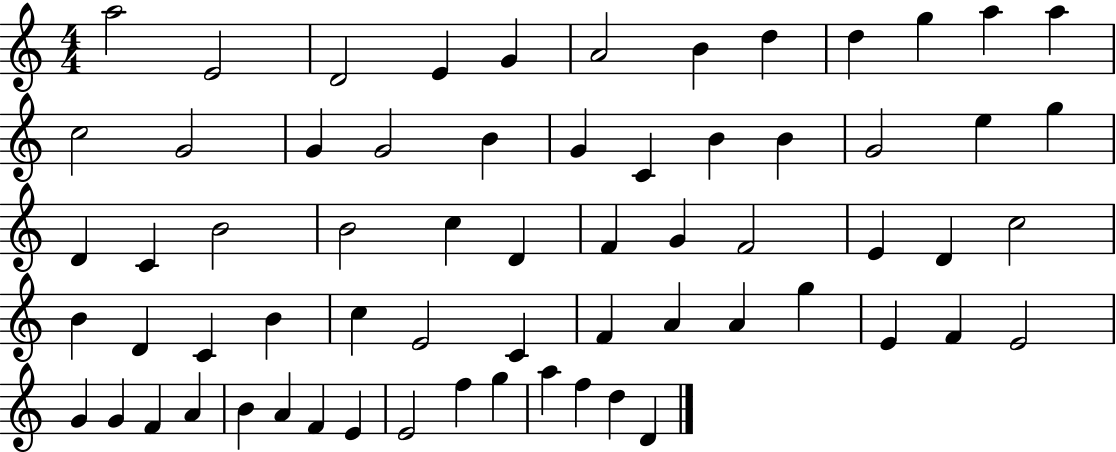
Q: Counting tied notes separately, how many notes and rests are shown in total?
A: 65